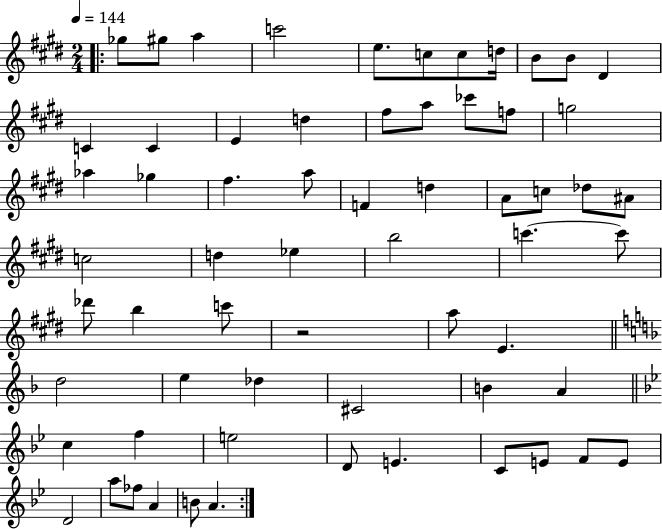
Gb5/e G#5/e A5/q C6/h E5/e. C5/e C5/e D5/s B4/e B4/e D#4/q C4/q C4/q E4/q D5/q F#5/e A5/e Cb6/e F5/e G5/h Ab5/q Gb5/q F#5/q. A5/e F4/q D5/q A4/e C5/e Db5/e A#4/e C5/h D5/q Eb5/q B5/h C6/q. C6/e Db6/e B5/q C6/e R/h A5/e E4/q. D5/h E5/q Db5/q C#4/h B4/q A4/q C5/q F5/q E5/h D4/e E4/q. C4/e E4/e F4/e E4/e D4/h A5/e Fb5/e A4/q B4/e A4/q.